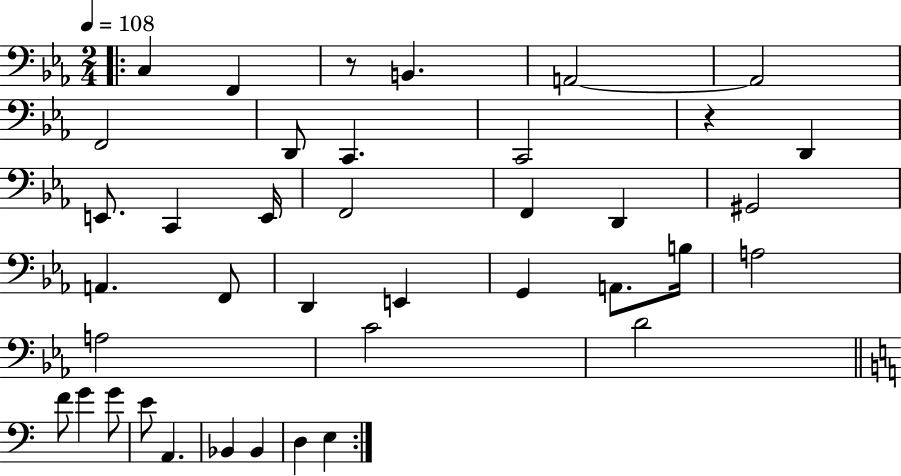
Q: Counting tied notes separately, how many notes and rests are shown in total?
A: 39